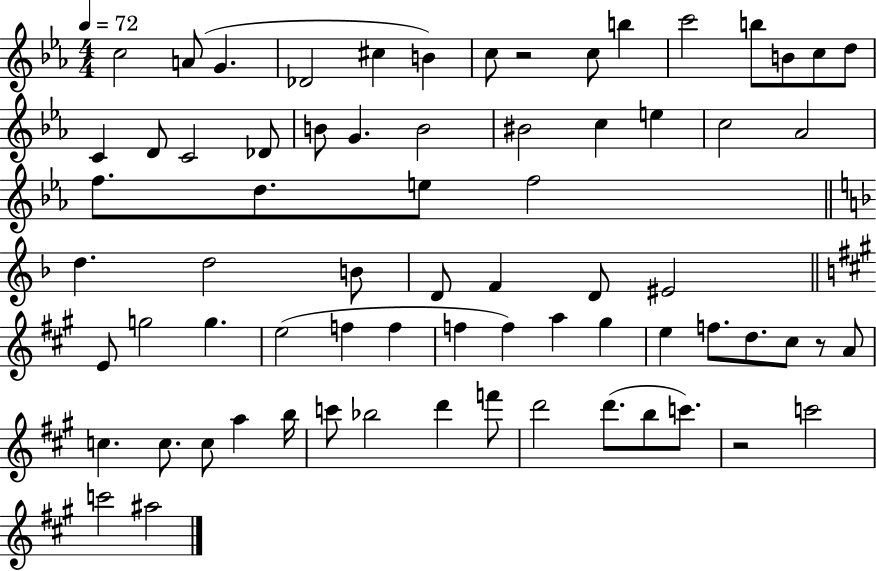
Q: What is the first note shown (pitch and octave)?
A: C5